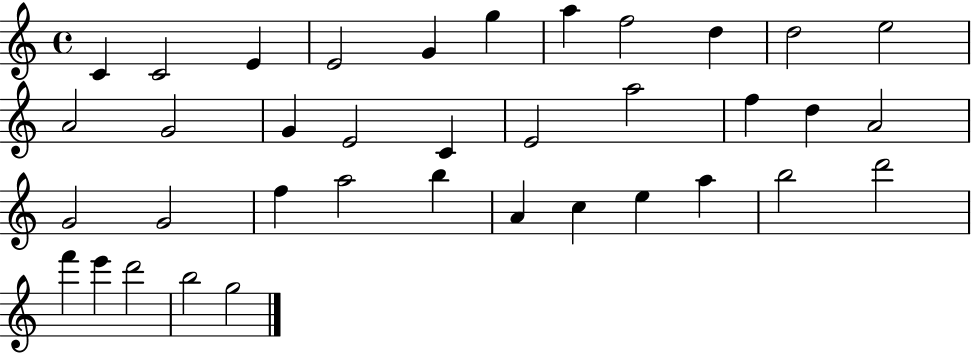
C4/q C4/h E4/q E4/h G4/q G5/q A5/q F5/h D5/q D5/h E5/h A4/h G4/h G4/q E4/h C4/q E4/h A5/h F5/q D5/q A4/h G4/h G4/h F5/q A5/h B5/q A4/q C5/q E5/q A5/q B5/h D6/h F6/q E6/q D6/h B5/h G5/h